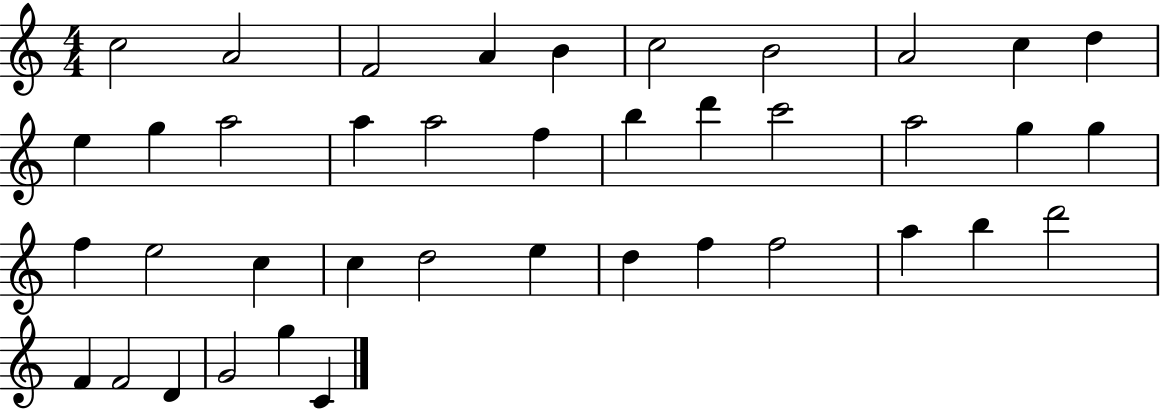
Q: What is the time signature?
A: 4/4